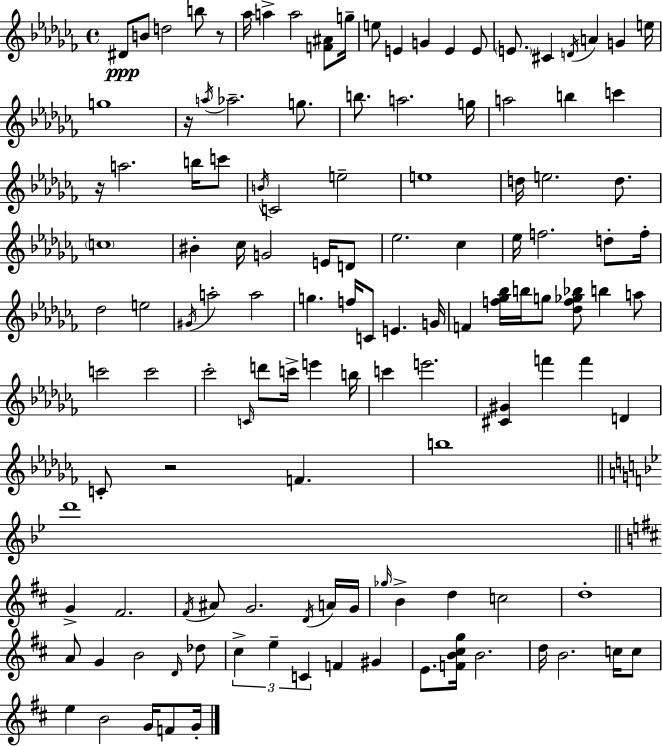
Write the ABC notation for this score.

X:1
T:
M:C
L:1/8
K:Abm
!ppp!^D =B =d4 =b z | a/2 !accent!=a2 =a4 [=F^A] !tenuto!=g/2 | =e =E2 =G2 =E2 =E | =E3/2 ^C2 {/=D/2} =A2 =G2 =e/2 |
=g8 | z/2 {/=a/2} !tenuto!_a6 =g3/2 | =b3/2 =a6 =g/2 | =a4 =b2 =c'2 |
z/2 =a6 =b/2 =c' | {/=B/2} =C4 !tenuto!=e4 | =e8 | =d/2 =e6 =d3/2 |
=c8 | .^B2 c/2 =G4 =E/2 =D | e6 c2 | e/2 =f6 .=d .=f/2 |
d4 =e4 | {/^G/2} .=a4 =a4 | =g3 =f/2 =C =E3 =G/2 | =F2 [=fgb]/2 =b/2 =g [d=f_g_b] =b2 =a |
=c'4 =c'4 | .c'4 {=C/2} =d' !accent!=c'/2 =e'2 =b/2 | =c'2 =e'6 | [^C^G]2 =f'2 =f'2 =D2 |
.=C z4 =F3 | =b8 ||
K:Gm
d'8 ||
K:Bm
!accent!G2 F6 | {/F/2} ^A G6 {/D/2} =A/2 G/2 | {_g/2} !accent!B2 d2 =c4 | .d8 |
A G2 B4 {D/2} _d | (3!accent!c2 !tenuto!e2 =C2 =F2 ^G2 | E3/2 [=FBcg]/2 B6 | d/2 B6 =c/2 =c |
e2 B4 G/2 =F .G/2 |]